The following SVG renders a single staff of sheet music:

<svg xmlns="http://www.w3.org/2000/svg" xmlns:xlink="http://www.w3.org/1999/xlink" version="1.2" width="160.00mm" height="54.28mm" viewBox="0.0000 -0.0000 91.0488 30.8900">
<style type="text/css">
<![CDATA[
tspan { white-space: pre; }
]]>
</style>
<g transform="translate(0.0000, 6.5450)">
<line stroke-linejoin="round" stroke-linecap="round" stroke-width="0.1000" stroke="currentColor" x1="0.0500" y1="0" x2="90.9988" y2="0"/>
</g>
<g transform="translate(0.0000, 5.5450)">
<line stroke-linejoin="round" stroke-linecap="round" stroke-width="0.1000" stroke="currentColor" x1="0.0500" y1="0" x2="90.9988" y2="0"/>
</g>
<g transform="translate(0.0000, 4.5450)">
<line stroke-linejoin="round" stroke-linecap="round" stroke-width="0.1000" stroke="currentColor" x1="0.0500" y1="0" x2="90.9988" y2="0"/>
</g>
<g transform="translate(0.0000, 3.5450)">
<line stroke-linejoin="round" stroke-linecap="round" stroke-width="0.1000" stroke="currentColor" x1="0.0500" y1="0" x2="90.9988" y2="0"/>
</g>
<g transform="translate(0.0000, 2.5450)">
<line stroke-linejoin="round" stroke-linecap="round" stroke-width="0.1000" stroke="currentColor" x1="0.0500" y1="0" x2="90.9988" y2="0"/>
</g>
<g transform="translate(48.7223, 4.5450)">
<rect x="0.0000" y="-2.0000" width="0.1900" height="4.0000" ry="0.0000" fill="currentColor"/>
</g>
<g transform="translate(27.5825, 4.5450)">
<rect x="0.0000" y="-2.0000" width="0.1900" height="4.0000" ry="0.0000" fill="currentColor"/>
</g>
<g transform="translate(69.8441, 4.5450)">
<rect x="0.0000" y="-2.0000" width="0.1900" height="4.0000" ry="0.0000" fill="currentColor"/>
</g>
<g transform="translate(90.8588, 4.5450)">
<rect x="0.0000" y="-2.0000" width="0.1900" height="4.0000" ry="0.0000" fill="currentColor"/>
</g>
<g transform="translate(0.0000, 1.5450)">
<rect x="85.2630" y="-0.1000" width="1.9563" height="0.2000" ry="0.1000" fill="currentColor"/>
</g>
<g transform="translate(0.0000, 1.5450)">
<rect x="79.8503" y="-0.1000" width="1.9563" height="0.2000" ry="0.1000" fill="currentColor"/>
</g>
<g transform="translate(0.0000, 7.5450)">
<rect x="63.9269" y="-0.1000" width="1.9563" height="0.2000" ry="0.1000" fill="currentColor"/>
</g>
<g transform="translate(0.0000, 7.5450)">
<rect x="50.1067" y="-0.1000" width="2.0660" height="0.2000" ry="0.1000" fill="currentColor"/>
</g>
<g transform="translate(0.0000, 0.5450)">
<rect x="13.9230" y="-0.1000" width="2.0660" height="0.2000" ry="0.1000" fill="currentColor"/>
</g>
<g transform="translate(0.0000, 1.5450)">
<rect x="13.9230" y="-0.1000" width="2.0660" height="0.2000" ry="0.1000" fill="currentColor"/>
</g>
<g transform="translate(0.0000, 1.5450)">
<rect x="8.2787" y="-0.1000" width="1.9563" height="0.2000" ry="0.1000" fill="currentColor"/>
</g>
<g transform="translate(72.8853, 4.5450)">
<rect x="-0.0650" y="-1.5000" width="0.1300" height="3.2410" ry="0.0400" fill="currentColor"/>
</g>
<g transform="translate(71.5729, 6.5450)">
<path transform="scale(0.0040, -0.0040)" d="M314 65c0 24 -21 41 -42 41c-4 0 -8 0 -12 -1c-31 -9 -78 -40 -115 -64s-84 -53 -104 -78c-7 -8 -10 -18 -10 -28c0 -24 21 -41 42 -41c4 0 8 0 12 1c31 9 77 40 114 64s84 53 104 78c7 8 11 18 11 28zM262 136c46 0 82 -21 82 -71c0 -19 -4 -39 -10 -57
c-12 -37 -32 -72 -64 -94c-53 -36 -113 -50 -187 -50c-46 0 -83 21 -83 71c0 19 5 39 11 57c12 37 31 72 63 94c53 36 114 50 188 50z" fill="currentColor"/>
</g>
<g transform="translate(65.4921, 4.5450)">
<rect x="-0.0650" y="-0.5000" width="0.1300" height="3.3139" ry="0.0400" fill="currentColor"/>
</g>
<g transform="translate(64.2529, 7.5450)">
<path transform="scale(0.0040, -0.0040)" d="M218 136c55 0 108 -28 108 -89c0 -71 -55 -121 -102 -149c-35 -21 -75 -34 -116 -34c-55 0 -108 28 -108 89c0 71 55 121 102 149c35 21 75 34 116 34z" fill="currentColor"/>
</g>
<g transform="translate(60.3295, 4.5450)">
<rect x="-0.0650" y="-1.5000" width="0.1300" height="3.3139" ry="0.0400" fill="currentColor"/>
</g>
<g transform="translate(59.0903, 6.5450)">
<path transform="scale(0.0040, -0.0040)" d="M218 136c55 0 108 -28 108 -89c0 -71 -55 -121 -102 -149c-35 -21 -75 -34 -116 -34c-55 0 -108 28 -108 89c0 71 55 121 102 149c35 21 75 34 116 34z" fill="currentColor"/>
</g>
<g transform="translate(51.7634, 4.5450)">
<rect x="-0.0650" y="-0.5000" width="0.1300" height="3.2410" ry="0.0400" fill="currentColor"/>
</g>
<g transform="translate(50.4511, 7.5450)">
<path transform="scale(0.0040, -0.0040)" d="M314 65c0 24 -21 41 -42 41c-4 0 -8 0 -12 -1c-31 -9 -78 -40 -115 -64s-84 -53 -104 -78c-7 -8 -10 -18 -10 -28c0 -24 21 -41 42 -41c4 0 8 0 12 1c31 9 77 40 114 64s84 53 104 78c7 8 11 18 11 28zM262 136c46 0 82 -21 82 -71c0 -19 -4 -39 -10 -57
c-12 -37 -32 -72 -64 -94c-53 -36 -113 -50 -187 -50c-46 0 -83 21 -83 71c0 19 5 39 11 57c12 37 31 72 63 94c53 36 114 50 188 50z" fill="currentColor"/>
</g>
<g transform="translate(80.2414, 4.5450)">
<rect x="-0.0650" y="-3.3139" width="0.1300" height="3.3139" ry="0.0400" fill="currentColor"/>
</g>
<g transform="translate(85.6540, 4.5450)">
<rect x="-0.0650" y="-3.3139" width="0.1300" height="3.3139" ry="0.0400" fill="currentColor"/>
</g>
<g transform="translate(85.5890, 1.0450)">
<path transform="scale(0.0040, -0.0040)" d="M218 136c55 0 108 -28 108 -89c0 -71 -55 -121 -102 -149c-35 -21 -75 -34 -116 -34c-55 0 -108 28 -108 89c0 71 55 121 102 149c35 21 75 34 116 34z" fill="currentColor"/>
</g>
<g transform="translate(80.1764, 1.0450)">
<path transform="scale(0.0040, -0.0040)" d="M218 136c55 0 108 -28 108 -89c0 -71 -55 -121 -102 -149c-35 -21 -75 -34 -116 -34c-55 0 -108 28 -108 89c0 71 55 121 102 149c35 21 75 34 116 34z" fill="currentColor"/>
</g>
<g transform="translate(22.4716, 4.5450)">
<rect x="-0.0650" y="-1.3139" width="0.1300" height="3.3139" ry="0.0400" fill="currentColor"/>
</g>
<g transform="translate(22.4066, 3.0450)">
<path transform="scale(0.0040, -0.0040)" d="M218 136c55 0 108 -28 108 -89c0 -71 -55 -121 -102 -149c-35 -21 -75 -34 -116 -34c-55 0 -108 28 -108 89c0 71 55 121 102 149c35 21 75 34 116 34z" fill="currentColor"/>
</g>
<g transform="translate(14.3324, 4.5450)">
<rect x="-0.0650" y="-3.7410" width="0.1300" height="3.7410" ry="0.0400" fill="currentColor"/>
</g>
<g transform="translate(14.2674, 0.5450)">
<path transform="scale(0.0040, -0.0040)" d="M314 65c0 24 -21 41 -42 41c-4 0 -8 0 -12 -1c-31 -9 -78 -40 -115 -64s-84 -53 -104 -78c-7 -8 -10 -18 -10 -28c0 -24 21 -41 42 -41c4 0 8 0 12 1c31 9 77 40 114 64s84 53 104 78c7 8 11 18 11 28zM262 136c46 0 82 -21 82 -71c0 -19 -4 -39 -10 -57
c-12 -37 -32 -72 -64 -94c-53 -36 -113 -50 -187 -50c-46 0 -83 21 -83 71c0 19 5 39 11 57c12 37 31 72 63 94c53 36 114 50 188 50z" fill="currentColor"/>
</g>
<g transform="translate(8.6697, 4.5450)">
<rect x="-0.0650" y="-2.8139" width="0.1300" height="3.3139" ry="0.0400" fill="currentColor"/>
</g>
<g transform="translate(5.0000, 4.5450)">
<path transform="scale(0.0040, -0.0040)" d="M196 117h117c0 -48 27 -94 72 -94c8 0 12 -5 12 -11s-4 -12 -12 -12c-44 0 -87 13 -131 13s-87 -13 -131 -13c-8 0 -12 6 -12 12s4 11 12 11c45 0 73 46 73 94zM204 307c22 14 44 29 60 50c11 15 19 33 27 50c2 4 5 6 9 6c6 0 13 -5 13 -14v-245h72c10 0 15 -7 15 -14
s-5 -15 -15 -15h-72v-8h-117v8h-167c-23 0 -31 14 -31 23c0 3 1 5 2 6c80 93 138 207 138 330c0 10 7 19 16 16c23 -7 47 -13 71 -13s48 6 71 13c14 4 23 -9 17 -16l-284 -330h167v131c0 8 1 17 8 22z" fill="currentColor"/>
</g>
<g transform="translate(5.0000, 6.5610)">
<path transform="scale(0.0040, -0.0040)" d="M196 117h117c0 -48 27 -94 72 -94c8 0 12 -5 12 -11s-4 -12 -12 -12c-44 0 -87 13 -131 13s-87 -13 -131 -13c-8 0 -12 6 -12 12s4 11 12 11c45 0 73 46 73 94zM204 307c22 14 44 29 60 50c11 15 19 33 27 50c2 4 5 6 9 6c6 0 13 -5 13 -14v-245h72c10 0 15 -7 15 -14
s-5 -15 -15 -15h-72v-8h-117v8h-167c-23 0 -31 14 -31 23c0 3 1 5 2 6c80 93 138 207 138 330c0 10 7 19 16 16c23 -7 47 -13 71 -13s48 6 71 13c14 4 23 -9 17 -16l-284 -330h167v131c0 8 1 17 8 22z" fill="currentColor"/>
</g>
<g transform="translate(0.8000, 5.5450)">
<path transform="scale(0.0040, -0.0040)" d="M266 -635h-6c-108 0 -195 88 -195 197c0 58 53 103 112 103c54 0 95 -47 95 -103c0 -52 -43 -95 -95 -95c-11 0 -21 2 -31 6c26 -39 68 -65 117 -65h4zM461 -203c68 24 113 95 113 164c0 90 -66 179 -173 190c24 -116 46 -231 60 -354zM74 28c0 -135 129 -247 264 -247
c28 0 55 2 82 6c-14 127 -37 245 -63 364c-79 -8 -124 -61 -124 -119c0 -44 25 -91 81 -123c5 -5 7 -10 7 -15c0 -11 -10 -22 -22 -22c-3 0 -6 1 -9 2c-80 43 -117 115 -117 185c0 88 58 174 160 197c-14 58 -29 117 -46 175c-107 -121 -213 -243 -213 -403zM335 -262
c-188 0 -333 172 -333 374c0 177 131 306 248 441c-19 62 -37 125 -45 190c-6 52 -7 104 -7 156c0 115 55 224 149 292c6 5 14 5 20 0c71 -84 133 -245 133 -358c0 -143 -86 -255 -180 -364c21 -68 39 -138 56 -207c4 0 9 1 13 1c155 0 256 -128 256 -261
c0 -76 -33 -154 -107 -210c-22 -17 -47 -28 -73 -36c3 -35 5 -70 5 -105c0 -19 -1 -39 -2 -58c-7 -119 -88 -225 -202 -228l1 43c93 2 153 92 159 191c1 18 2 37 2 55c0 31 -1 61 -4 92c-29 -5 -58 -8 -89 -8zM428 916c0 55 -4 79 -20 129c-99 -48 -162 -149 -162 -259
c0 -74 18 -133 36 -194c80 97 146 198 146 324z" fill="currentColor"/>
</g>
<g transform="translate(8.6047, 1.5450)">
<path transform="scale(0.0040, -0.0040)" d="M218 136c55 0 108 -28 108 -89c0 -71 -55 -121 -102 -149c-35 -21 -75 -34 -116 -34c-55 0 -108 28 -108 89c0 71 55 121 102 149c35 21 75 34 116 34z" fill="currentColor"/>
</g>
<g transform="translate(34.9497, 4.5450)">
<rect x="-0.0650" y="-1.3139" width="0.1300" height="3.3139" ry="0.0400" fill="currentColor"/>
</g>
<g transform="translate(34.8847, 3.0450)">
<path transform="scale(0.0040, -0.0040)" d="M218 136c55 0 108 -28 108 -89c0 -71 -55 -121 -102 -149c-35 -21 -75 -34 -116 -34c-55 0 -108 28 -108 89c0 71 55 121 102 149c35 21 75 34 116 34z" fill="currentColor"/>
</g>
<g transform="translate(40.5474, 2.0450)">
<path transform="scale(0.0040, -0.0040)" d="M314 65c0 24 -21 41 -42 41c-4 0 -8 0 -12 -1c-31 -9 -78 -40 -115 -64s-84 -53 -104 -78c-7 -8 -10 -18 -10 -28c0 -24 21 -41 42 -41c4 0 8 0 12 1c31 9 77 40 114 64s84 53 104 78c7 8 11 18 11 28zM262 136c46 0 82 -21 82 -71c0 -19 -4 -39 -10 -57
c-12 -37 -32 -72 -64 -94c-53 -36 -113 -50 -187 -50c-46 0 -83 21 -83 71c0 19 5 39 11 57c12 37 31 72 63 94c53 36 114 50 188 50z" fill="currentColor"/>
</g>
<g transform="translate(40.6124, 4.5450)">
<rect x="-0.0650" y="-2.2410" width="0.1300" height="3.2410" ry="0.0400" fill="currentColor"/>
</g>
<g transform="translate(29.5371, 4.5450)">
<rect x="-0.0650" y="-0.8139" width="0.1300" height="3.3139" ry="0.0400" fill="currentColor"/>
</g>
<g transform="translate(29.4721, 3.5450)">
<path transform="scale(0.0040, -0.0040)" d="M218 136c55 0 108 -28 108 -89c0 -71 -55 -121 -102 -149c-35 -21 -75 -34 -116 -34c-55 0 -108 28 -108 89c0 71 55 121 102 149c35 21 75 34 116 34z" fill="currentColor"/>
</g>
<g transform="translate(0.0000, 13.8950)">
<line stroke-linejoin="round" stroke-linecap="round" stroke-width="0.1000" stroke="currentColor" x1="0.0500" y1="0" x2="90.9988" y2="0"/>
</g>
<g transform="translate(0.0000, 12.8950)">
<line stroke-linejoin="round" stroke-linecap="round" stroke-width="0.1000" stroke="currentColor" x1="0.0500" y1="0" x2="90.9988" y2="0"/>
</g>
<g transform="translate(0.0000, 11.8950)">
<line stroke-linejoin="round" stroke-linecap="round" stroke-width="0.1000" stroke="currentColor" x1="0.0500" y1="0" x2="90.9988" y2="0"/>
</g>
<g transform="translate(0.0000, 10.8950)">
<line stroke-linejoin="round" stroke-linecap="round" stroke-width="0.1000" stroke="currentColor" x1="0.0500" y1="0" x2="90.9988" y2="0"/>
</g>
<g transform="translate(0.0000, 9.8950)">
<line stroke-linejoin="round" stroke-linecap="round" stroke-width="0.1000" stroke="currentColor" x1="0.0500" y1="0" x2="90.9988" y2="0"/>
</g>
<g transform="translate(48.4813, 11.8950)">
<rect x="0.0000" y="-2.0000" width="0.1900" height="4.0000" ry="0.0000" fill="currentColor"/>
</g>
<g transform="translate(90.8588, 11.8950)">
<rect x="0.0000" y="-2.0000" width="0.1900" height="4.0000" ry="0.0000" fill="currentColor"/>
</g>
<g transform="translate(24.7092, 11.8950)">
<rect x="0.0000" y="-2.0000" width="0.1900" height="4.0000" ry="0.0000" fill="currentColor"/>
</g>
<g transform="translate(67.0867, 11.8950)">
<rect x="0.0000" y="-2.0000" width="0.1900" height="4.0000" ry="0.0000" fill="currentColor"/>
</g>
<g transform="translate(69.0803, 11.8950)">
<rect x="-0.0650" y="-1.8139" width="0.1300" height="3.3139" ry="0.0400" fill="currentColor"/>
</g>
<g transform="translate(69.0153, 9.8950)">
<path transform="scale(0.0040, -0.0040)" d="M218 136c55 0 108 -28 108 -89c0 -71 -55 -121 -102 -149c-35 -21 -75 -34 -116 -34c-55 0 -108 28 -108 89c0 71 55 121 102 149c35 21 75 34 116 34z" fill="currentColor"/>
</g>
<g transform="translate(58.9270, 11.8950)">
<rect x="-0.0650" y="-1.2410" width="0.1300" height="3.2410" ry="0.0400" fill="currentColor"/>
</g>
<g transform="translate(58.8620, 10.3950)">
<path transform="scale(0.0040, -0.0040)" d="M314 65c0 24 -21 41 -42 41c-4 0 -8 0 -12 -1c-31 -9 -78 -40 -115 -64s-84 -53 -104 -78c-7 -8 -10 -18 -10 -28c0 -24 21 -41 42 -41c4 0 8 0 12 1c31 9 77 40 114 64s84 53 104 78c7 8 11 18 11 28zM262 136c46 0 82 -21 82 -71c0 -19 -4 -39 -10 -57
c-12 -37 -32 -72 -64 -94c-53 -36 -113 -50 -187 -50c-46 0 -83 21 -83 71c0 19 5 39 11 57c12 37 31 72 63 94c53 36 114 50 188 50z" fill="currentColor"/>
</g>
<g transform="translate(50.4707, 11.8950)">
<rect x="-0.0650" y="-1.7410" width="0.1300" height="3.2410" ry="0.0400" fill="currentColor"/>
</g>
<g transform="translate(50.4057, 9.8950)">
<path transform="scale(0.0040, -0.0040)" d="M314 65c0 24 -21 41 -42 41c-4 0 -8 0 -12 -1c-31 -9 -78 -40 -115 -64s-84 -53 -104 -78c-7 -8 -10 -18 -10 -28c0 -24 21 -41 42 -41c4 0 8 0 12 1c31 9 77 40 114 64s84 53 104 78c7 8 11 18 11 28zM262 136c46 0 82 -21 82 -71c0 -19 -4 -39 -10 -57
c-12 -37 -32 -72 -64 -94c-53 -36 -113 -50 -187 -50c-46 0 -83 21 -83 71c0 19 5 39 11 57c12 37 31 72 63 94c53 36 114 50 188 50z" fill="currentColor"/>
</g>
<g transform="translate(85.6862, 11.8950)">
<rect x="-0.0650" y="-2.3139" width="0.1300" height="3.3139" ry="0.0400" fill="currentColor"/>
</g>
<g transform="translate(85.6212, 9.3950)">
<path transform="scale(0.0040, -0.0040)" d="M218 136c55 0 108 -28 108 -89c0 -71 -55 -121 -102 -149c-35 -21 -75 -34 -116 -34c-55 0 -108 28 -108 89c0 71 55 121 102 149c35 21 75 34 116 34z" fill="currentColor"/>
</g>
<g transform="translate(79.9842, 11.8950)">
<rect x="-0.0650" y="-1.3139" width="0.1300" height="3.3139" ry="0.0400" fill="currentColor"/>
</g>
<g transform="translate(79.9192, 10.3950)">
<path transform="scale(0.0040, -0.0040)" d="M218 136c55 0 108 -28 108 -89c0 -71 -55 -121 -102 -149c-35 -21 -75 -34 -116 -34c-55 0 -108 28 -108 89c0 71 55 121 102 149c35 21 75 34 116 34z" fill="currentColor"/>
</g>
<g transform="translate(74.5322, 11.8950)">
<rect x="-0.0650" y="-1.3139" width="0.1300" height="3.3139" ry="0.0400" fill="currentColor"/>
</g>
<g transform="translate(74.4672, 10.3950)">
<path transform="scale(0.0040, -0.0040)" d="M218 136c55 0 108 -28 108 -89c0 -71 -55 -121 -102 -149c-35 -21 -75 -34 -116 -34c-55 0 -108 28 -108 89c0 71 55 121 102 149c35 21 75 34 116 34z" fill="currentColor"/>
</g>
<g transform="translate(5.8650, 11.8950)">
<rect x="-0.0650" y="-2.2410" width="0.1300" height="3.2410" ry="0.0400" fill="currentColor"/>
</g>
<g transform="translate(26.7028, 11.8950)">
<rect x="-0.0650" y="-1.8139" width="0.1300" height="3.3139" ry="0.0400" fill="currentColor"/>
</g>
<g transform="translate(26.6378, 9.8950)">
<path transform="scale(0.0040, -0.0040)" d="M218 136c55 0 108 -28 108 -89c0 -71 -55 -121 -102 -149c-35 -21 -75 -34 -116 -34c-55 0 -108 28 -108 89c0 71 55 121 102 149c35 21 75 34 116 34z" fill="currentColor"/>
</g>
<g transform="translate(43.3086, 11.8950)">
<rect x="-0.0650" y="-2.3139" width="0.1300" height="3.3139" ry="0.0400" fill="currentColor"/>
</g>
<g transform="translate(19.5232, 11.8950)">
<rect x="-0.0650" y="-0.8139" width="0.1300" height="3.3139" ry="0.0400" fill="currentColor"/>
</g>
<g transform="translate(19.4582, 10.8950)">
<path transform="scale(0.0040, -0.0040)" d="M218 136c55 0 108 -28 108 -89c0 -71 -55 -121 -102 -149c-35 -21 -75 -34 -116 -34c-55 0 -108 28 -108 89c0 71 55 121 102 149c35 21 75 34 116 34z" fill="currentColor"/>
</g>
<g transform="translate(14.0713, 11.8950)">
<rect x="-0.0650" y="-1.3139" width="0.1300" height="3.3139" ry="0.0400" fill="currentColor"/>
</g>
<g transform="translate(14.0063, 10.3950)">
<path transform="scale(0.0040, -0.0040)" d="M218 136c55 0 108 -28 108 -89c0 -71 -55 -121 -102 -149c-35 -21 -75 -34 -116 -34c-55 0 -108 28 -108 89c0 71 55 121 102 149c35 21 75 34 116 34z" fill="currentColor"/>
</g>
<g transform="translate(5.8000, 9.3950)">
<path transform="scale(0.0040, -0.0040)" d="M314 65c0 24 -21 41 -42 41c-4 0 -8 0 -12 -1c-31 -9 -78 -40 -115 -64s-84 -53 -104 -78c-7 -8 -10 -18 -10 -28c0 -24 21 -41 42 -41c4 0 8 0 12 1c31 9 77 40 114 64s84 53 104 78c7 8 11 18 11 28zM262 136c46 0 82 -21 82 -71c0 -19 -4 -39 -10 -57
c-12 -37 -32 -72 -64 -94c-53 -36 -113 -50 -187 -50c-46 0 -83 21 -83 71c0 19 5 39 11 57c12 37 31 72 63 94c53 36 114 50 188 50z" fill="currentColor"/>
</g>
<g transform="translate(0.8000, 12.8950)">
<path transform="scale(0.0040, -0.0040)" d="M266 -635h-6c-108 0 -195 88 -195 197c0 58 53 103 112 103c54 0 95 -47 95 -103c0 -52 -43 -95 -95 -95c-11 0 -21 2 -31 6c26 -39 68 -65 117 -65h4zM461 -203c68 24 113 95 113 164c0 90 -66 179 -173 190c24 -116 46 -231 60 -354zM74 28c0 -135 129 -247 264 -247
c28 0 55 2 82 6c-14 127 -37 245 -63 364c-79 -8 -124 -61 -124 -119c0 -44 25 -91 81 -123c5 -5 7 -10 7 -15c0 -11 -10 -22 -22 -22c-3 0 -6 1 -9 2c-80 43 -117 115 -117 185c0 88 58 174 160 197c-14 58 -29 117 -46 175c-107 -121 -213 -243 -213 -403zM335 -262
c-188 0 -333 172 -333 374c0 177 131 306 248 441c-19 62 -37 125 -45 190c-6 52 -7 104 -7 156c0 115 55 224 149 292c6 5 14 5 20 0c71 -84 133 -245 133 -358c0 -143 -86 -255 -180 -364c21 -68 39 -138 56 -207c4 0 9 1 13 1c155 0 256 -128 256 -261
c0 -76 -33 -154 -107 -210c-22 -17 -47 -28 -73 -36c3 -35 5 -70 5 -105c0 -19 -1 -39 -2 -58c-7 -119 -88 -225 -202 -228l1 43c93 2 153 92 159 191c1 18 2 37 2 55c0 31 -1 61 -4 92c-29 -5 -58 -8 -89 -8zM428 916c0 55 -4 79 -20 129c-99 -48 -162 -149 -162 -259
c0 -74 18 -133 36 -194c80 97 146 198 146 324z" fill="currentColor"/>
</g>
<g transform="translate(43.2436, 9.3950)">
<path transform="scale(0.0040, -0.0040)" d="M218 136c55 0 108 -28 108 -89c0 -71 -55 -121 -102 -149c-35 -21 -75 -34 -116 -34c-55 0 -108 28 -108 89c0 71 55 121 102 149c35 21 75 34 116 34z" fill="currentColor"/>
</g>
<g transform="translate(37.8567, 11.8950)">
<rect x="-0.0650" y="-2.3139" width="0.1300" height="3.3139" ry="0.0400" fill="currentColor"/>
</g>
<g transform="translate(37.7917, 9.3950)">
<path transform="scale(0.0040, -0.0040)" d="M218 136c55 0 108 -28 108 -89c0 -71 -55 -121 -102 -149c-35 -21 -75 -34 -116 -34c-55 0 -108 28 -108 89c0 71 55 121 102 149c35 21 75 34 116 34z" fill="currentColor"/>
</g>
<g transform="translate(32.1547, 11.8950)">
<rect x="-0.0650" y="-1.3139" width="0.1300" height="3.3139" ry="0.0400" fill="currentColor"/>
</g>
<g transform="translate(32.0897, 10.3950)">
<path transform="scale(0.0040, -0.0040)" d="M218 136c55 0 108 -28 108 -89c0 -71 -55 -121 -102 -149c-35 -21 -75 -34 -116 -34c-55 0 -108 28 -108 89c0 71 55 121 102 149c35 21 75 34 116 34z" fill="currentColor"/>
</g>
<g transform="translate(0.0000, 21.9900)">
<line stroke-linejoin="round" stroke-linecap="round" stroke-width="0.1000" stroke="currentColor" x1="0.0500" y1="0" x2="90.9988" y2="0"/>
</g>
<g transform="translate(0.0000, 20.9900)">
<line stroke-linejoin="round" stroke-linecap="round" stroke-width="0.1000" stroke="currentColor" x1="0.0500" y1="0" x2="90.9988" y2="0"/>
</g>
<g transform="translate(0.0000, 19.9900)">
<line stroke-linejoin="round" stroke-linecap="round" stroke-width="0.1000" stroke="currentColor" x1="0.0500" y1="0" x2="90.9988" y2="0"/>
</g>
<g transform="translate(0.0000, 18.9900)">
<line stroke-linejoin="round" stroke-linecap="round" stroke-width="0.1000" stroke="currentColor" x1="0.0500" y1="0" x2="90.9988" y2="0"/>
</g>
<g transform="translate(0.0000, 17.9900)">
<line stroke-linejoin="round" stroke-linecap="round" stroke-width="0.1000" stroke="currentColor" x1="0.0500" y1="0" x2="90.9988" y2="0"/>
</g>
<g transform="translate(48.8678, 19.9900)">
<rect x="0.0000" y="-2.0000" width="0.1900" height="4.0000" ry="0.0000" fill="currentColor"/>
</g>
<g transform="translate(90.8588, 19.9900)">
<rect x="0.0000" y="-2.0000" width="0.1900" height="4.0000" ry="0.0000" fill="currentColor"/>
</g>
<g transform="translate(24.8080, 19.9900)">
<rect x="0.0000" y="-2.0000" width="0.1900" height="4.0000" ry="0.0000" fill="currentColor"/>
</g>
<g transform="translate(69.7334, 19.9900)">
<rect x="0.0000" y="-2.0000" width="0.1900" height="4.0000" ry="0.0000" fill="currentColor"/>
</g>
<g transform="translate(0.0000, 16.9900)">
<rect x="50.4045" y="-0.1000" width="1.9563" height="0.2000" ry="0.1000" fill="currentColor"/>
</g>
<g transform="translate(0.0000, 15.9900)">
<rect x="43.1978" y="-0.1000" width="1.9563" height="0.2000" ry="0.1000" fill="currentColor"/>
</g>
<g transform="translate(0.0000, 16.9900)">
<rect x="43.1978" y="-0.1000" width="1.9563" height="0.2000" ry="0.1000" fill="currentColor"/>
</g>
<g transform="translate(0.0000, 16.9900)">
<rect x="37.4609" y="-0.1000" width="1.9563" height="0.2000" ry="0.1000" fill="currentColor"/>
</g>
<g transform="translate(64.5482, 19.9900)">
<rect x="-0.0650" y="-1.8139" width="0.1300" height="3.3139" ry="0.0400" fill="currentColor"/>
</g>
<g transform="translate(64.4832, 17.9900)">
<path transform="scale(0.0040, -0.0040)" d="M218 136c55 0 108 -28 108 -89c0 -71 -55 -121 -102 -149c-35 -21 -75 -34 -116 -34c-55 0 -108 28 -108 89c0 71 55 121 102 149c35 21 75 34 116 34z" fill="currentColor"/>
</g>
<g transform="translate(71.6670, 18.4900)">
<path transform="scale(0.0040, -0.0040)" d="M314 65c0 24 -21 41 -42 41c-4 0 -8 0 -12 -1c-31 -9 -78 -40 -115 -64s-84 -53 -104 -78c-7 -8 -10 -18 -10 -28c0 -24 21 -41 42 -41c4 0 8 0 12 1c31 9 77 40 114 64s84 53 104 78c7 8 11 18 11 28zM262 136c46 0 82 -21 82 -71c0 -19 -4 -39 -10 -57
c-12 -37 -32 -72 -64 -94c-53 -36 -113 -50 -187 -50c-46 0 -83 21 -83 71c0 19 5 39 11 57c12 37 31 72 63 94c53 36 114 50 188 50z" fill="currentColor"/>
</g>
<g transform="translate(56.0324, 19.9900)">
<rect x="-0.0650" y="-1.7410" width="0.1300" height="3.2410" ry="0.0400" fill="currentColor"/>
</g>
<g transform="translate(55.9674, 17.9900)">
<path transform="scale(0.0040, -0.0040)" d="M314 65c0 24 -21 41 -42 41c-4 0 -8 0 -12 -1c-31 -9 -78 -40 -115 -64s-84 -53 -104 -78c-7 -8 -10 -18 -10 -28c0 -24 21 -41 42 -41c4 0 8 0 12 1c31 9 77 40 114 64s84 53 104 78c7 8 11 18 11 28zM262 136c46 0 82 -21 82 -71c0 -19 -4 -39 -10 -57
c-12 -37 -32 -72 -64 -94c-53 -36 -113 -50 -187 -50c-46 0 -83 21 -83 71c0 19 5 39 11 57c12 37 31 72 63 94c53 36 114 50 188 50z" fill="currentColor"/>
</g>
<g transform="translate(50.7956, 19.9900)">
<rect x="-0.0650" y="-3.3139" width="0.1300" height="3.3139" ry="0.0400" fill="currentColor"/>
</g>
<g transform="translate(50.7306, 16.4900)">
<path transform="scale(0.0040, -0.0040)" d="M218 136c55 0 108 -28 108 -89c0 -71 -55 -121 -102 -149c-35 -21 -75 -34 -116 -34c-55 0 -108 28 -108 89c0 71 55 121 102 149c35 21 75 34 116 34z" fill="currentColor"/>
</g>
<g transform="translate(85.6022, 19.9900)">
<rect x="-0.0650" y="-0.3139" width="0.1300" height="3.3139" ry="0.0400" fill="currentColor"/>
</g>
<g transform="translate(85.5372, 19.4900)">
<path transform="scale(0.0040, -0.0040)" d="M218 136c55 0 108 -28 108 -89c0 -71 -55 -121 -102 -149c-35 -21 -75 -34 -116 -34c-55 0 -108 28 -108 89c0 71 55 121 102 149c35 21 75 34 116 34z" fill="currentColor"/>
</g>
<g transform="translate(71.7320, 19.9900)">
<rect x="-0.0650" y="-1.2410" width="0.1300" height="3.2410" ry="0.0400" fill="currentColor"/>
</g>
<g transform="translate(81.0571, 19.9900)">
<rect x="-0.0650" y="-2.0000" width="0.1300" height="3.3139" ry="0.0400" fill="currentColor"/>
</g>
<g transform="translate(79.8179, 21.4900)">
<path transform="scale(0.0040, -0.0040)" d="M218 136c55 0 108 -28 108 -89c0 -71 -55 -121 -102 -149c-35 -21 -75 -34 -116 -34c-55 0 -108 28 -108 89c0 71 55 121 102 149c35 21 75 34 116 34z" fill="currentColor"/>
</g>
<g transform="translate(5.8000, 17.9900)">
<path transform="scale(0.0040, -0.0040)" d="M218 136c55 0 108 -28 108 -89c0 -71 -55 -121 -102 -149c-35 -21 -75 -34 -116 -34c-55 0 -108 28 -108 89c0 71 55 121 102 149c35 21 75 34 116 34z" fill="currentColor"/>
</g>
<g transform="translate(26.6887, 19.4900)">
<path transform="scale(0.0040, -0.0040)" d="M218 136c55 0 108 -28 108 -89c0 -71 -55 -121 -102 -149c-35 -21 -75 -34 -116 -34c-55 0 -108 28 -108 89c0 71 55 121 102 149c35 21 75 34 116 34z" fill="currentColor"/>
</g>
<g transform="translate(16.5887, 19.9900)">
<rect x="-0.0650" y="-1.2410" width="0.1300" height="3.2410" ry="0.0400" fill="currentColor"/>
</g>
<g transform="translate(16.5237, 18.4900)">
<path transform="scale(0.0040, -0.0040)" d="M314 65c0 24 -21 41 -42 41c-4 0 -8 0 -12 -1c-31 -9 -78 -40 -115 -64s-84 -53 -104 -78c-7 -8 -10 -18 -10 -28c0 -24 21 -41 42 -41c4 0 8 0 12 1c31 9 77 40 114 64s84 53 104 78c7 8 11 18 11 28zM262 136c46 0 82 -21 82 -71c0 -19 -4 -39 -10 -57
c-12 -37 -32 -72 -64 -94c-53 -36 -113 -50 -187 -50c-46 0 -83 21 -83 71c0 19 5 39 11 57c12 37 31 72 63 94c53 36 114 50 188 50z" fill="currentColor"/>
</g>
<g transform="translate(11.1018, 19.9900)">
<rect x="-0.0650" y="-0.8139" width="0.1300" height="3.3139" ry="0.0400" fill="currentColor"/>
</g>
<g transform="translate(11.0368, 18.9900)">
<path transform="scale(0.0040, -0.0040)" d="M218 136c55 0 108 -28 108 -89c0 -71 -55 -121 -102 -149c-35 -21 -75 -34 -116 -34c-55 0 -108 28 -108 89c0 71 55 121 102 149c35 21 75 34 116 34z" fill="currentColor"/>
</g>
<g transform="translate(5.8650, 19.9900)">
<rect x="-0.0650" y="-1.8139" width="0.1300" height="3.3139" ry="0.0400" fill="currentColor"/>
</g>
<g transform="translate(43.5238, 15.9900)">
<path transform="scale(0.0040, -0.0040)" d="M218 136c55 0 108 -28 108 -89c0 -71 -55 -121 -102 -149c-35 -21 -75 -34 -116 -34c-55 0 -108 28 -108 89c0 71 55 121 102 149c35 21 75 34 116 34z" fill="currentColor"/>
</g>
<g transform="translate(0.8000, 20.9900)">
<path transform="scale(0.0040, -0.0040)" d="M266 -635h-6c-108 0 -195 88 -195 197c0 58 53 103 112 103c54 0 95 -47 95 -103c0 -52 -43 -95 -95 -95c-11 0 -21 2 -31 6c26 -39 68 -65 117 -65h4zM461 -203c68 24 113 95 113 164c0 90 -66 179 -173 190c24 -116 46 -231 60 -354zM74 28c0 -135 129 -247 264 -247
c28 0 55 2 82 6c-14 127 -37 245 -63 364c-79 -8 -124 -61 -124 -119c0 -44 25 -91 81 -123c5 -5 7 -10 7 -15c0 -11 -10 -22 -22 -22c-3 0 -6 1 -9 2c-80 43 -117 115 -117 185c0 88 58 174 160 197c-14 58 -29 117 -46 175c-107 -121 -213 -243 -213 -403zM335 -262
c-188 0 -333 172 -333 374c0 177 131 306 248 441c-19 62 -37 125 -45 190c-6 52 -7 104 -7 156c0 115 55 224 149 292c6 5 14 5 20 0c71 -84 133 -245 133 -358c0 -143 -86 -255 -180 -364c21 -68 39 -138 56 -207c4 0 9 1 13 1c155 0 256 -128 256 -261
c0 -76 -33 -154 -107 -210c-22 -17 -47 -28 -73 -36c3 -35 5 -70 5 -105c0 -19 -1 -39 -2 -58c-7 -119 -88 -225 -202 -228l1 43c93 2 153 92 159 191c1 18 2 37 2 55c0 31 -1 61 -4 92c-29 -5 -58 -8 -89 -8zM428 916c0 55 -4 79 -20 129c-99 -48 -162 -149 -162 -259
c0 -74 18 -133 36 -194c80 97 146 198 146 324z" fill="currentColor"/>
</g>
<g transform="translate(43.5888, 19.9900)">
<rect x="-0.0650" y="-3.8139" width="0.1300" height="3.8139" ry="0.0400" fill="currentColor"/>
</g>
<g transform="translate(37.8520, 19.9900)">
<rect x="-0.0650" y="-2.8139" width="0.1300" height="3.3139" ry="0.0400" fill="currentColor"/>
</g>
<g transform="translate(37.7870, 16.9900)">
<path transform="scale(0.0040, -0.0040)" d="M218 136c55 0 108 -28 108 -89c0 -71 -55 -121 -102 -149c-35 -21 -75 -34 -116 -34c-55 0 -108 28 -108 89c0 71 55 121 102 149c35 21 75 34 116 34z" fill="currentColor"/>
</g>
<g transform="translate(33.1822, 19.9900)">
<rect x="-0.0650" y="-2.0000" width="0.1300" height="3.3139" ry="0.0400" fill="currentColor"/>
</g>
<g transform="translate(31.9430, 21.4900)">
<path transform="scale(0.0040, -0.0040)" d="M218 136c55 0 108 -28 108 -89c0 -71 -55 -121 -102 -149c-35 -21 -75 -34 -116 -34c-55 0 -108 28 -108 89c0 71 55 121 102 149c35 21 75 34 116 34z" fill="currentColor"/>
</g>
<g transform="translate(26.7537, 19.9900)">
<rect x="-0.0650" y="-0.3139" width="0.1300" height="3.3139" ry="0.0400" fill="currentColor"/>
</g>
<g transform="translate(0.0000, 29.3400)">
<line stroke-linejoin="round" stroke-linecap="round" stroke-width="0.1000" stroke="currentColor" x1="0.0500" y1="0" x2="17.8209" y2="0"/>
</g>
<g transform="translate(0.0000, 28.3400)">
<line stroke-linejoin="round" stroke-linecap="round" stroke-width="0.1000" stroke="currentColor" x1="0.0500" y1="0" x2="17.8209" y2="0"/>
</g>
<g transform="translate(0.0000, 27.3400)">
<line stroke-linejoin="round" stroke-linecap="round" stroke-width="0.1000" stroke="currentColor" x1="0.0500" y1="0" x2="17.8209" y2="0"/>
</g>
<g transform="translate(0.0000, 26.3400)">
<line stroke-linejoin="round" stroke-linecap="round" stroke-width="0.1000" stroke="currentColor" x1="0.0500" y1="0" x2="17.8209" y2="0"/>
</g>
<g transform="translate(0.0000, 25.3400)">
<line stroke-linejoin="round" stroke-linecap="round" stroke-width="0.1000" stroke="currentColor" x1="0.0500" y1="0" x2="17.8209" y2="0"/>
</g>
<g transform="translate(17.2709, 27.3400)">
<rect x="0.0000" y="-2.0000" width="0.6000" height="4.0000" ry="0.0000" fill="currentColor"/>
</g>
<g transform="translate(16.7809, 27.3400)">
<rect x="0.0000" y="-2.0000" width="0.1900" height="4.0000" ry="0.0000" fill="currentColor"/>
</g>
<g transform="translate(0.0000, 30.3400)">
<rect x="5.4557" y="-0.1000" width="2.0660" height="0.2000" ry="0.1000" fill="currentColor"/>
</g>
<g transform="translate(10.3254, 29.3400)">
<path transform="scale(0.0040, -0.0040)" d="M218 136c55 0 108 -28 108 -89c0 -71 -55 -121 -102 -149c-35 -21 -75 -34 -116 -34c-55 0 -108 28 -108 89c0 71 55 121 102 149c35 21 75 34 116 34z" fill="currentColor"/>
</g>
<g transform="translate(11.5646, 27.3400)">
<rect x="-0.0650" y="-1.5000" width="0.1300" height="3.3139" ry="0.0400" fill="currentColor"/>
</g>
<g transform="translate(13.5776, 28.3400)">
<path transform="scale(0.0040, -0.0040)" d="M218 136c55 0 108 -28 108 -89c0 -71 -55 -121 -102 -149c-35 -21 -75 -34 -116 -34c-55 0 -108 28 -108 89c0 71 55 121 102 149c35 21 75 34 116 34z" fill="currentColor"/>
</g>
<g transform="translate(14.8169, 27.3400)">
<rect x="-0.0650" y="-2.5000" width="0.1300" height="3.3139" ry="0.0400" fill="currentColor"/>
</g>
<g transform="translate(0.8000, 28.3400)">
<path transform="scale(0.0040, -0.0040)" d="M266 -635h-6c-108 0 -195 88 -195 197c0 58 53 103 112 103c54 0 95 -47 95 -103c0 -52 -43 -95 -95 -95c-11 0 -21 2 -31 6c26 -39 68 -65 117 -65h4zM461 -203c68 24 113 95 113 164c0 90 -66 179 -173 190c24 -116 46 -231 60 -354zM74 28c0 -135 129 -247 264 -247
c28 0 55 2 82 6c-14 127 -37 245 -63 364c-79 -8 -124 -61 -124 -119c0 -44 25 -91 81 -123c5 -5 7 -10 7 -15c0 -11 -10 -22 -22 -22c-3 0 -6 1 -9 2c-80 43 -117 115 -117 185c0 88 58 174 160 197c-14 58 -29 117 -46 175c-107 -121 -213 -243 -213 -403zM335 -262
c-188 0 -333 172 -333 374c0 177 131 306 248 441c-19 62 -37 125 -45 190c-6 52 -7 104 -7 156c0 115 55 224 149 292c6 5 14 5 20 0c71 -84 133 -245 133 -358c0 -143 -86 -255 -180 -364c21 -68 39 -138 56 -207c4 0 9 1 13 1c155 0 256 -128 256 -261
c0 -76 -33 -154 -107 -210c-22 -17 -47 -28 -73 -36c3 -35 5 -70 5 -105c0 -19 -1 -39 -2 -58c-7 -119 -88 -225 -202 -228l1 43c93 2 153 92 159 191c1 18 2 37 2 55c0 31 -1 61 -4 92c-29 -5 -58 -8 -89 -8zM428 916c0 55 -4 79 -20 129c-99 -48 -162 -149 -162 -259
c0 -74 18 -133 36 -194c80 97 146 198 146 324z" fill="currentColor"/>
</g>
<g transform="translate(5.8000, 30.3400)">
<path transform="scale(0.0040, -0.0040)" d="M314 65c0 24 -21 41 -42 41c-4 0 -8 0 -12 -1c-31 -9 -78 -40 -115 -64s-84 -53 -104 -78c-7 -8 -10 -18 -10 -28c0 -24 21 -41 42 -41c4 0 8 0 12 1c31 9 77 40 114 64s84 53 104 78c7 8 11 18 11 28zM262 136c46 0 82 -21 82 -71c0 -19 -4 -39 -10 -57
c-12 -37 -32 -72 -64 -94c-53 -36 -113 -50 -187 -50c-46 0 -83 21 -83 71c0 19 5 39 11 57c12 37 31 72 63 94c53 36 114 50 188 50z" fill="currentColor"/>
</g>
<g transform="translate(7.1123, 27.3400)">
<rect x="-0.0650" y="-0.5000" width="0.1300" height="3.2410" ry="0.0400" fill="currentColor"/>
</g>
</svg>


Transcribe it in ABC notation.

X:1
T:
M:4/4
L:1/8
K:C
a2 c'4 e2 | d2 e2 g4 | C4 E2 C2 | E4 b2 b2 |
g4 e2 d2 | f2 e2 g2 g2 | f4 e4 | f2 e2 e2 g2 |
f2 d2 e4 | c2 F2 a2 c'2 | b2 f4 f2 | e4 F2 c2 |
C4 E2 G2 |]